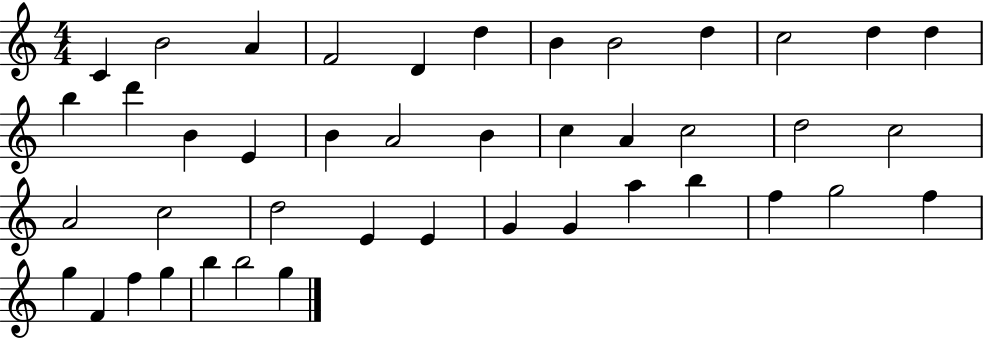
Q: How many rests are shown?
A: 0